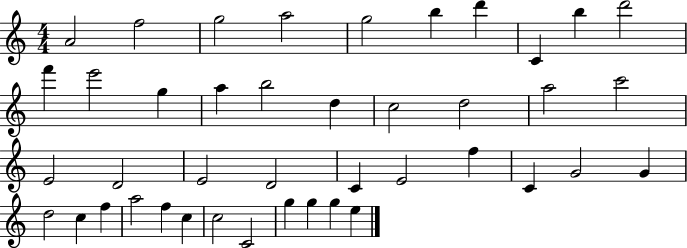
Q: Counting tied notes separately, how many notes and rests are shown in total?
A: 42